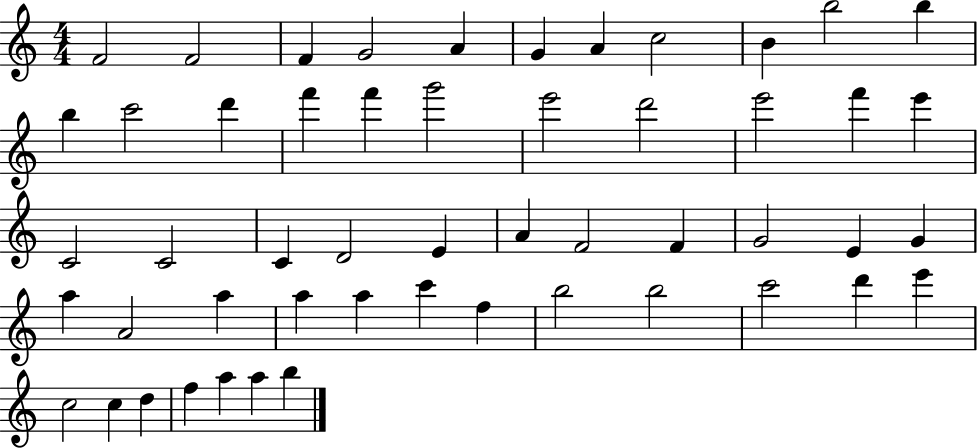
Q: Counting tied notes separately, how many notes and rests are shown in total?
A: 52